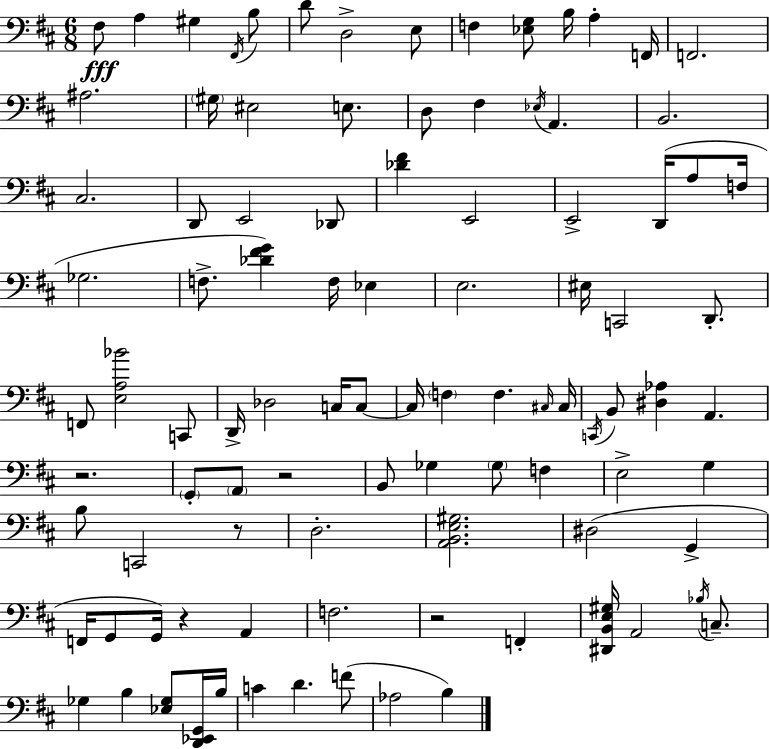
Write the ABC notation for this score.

X:1
T:
M:6/8
L:1/8
K:D clef=bass
!fff!F, A,2 ^G,2 {/F,,/2} B, | D !accent!D,4 E, | =F,2 [_E,G,] B,/2 .A,2 =F,,/2 | =F,,6 |
^A,6 | ^G,/2 ^E,4 =E,3/2 | D, F,2 {/_E,/2} A,,3 | B,,6 |
C,6 | D,, E,,4 _D,, | [_DF]2 E,,4 | !accent!E,,4 (D,,/2 A, =F,/2 |
_G,6 | !accent!=F,3/2 [_D^FG]2) =F,/2 _E,2 | E,6 | ^E,/2 =C,,4 .D,,3/2 |
=F,, [E,A,_B]4 =C,, | !accent!D,,/2 _D,4 =C,/2 =C,- | =C,/2 =F,2 =F,3 {^C,/2} ^C,/2 | {/=C,,/2} B,, [^D,_A,]2 =A,,3 |
z6 | .G,, A,, z4 | B,, _G,2 _G, =F,2 | !accent!E,4 G,2 |
B, =C,,4 z | .D,6 | [A,,B,,E,^G,]6 | (^D,4 !accent!G,,2 |
=F,,/2 G,, G,,/2) z2 A,,2 | =F,6 | z4 .=F,,2 | [^D,,B,,E,^G,]/2 A,,4 {/_B,/2} !tenuto!=C,3/2 |
_G,2 B,2 [_E,_G,] [D,,_E,,=G,,]/2 B,/2 | =C2 D3 (=F | _A,4 B,2) |]